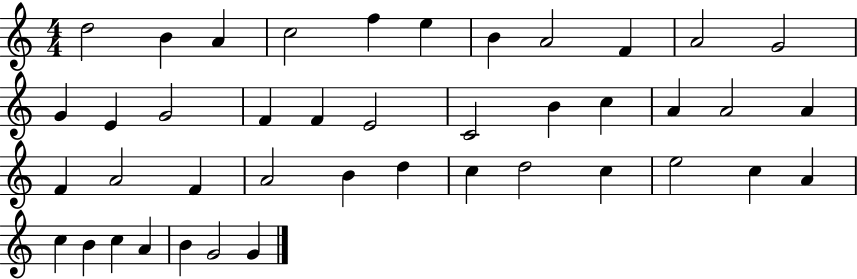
X:1
T:
M:4/4
L:1/8
K:C
d4 B2 A2 | c4 f2 e2 | B2 A4 F2 | A4 G4 |
G2 E2 G4 | F2 F2 E4 | C4 B2 c2 | A2 A4 A2 |
F2 A4 F2 | A4 B2 d2 | c2 d4 c2 | e4 c2 A2 |
c2 B2 c2 A2 | B2 G4 G2 |]